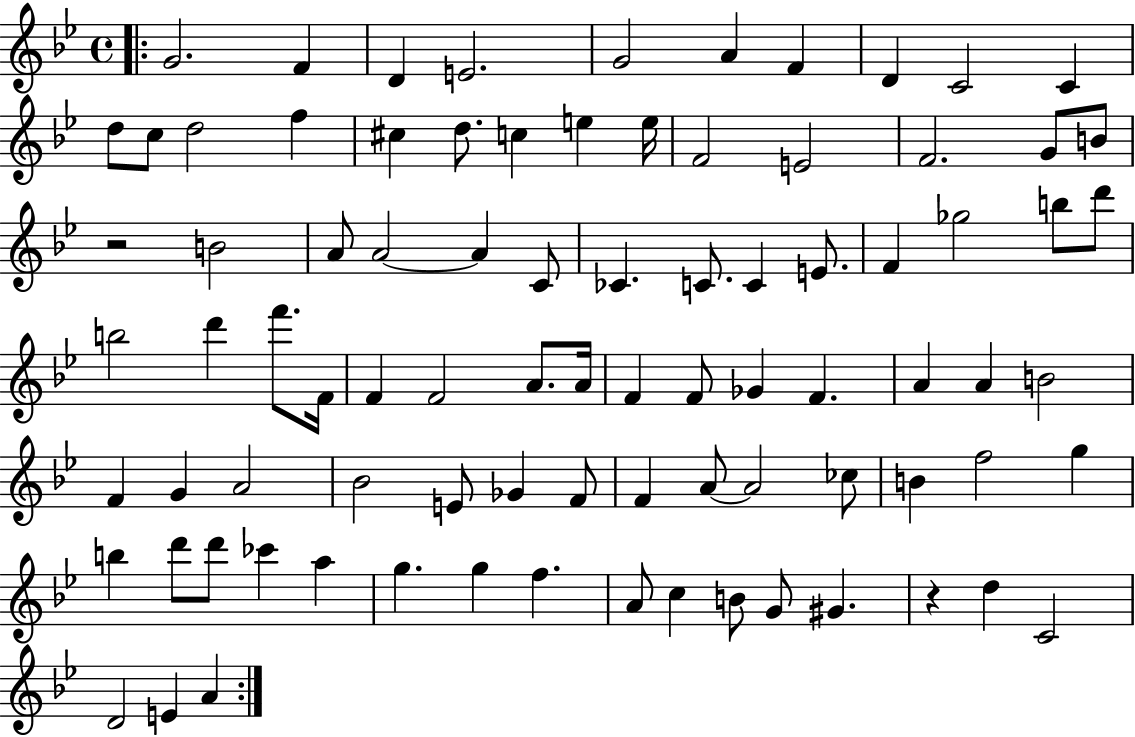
G4/h. F4/q D4/q E4/h. G4/h A4/q F4/q D4/q C4/h C4/q D5/e C5/e D5/h F5/q C#5/q D5/e. C5/q E5/q E5/s F4/h E4/h F4/h. G4/e B4/e R/h B4/h A4/e A4/h A4/q C4/e Cb4/q. C4/e. C4/q E4/e. F4/q Gb5/h B5/e D6/e B5/h D6/q F6/e. F4/s F4/q F4/h A4/e. A4/s F4/q F4/e Gb4/q F4/q. A4/q A4/q B4/h F4/q G4/q A4/h Bb4/h E4/e Gb4/q F4/e F4/q A4/e A4/h Cb5/e B4/q F5/h G5/q B5/q D6/e D6/e Cb6/q A5/q G5/q. G5/q F5/q. A4/e C5/q B4/e G4/e G#4/q. R/q D5/q C4/h D4/h E4/q A4/q